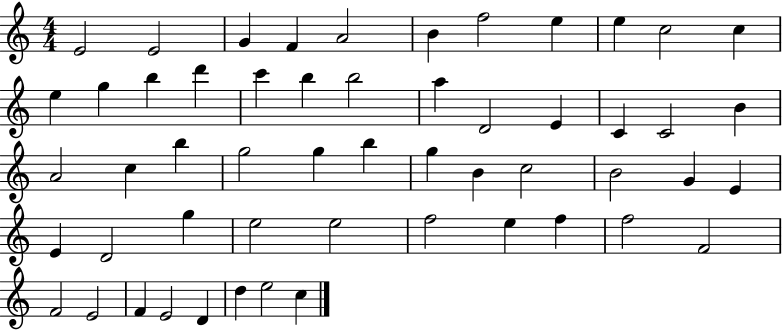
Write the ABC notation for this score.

X:1
T:
M:4/4
L:1/8
K:C
E4 E4 | G2 F2 A4 | B2 f4 e2 | e2 c4 c2 |
e2 g2 b2 d'2 | c'2 b2 b4 | a2 D4 E2 | C2 C4 B2 |
A4 c2 b2 | g4 g2 b2 | g2 B2 c4 | B4 G2 E2 |
E2 D4 g2 | e4 e4 | f4 e2 f2 | f4 F4 |
F4 E4 | F2 E4 D2 | d2 e4 c2 |]